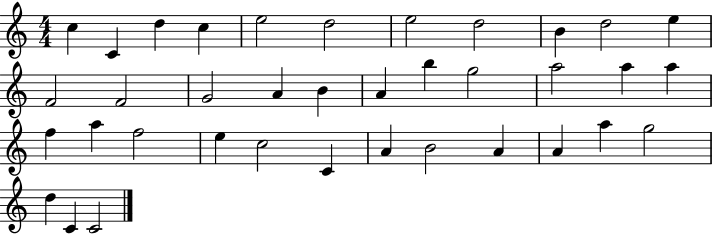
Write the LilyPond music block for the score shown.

{
  \clef treble
  \numericTimeSignature
  \time 4/4
  \key c \major
  c''4 c'4 d''4 c''4 | e''2 d''2 | e''2 d''2 | b'4 d''2 e''4 | \break f'2 f'2 | g'2 a'4 b'4 | a'4 b''4 g''2 | a''2 a''4 a''4 | \break f''4 a''4 f''2 | e''4 c''2 c'4 | a'4 b'2 a'4 | a'4 a''4 g''2 | \break d''4 c'4 c'2 | \bar "|."
}